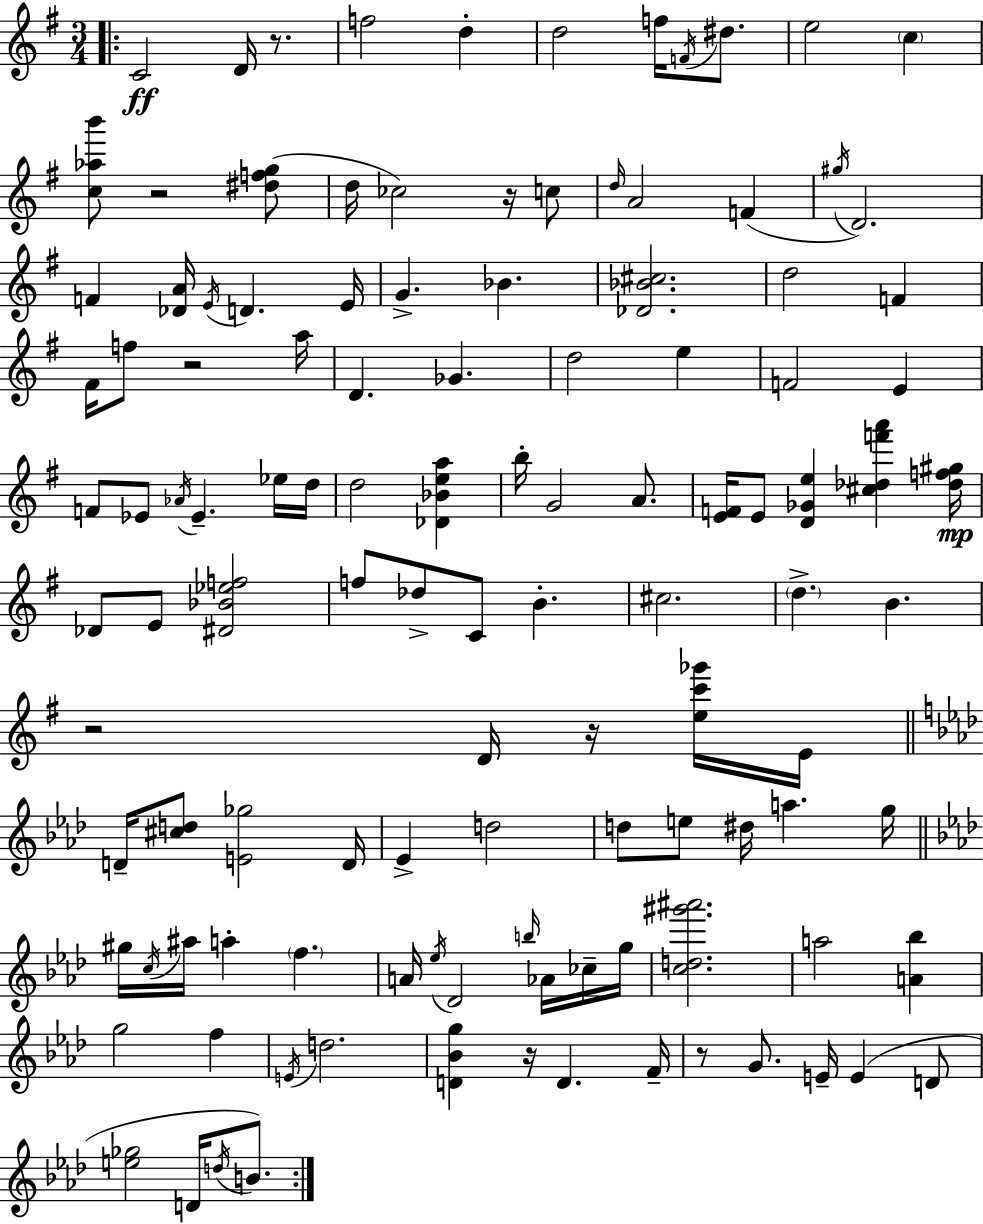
X:1
T:
M:3/4
L:1/8
K:Em
|: !ff!C4 D/2 z3/2 | =f4 .d2 | d4 =f/2 {/=F/2} ^d3/2 | e4 c2 |
[c_ab'] z4 ([^d=fg] | d/2 _c4) z/2 =c | {d/2} A4 (=F2 | {/^g/2} D6) |
=F2 [_DA]/2 {/E/2} =D3 E/2 | !accent!G3 _B3 | [_D_B^c]6 | d4 =F2 |
F/2 =f z4 a/2 | D3 _G3 | d4 e2 | =F4 E2 |
=F _E {/_A/2} !tenuto!_E3 _e/2 d/2 | d4 [_D_Bea]2 | .b/2 G4 A3/2 | [E=F]/2 E [D_Ge]2 [^c_d=f'a']2 !mp![_d=f^g]/2 |
_D E [^D_B_e=f]4 | =f !accent!_d C .B3 | ^c6 | !accent!d3 B3 |
z4 D/2 z/2 [ec'_g']/2 E/2 ||
K:Fm
!tenuto!=D/2 [^c=d] [=E_g]4 =D/2 | !accent!E2 =d4 | =d =e ^d/2 =a3 g/2 ||
K:Ab
^g/2 {/c/2} ^a/2 .=a2 f3 | =A/2 {/e/2} D4 {=b/2} _A/2 !tenuto!_c/2 g/2 | [c=d^g'^a']6 | =a4 [=Ab]2 |
g4 f2 | {/=E/2} =d6 | [=DBg]2 z/2 =D3 !tenuto!F/2 | z G3/2 !tenuto!=E/2 (=E2 =D |
[=e_g]4 =D/2 {/=d/2} =B3/2) :|